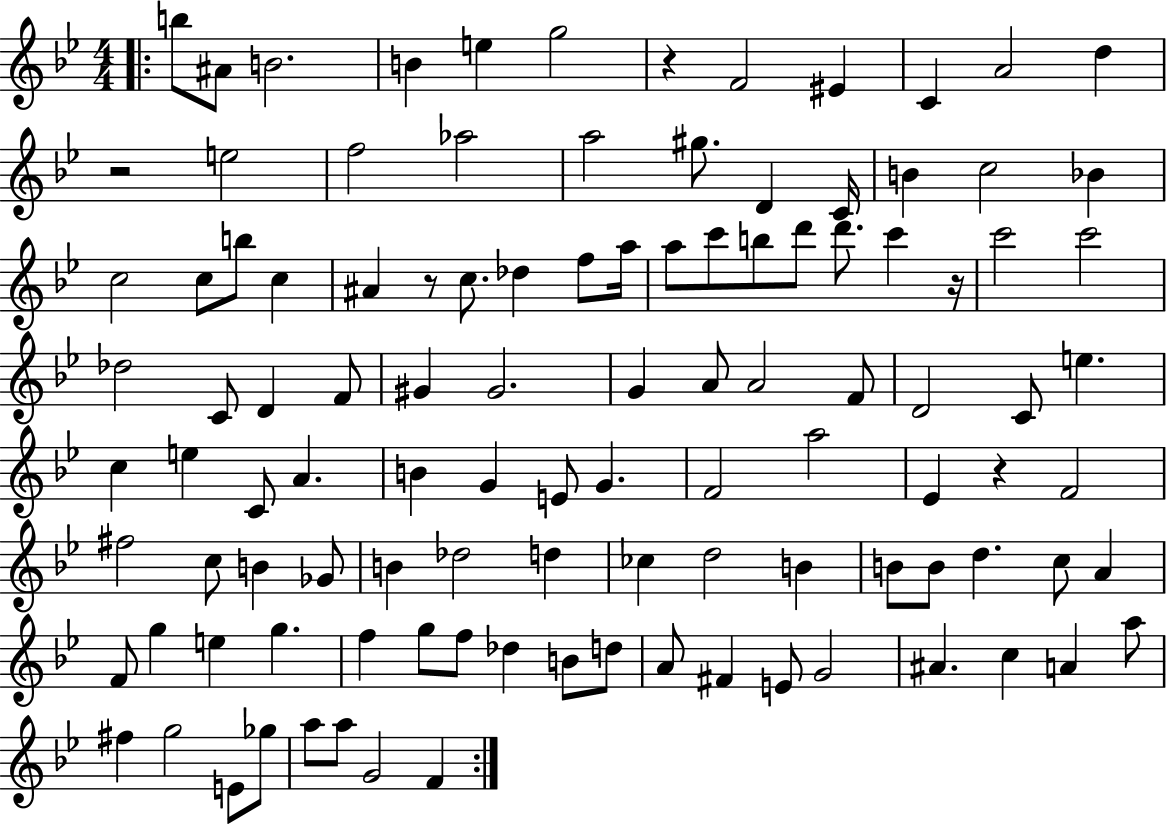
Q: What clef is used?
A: treble